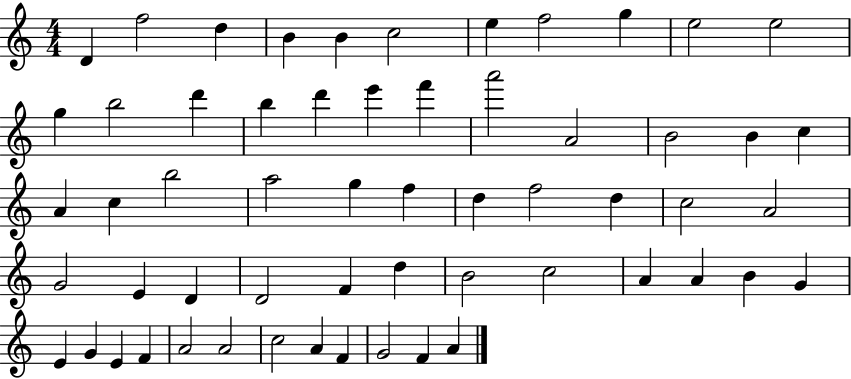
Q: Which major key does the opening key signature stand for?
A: C major